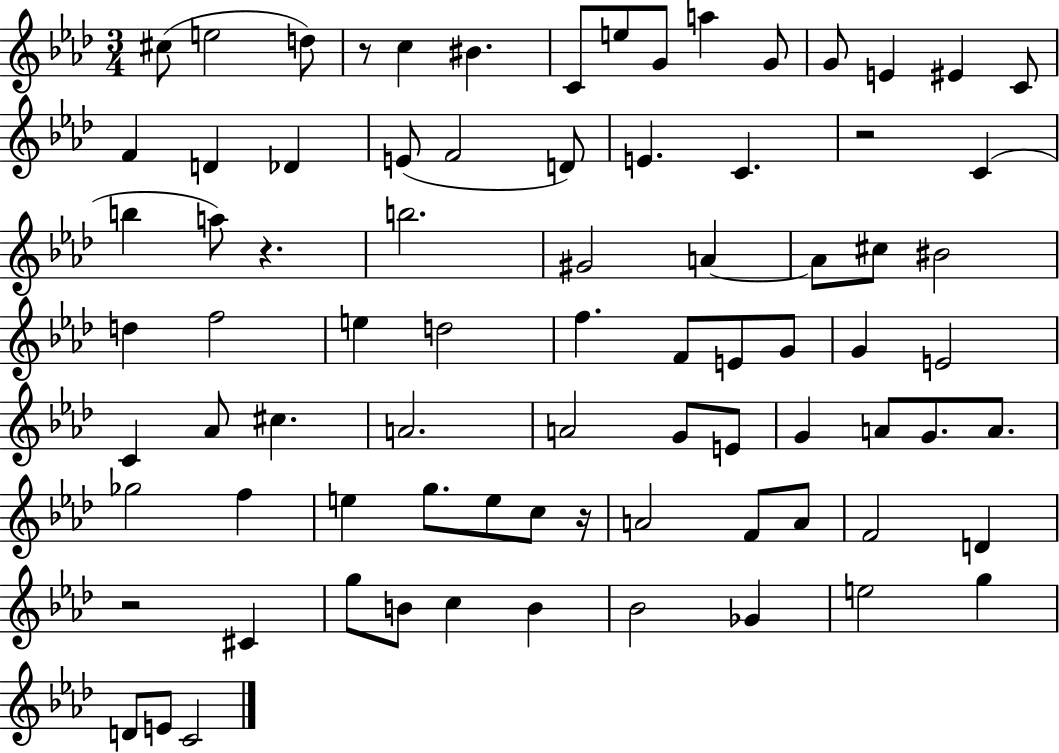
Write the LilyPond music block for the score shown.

{
  \clef treble
  \numericTimeSignature
  \time 3/4
  \key aes \major
  cis''8( e''2 d''8) | r8 c''4 bis'4. | c'8 e''8 g'8 a''4 g'8 | g'8 e'4 eis'4 c'8 | \break f'4 d'4 des'4 | e'8( f'2 d'8) | e'4. c'4. | r2 c'4( | \break b''4 a''8) r4. | b''2. | gis'2 a'4~ | a'8 cis''8 bis'2 | \break d''4 f''2 | e''4 d''2 | f''4. f'8 e'8 g'8 | g'4 e'2 | \break c'4 aes'8 cis''4. | a'2. | a'2 g'8 e'8 | g'4 a'8 g'8. a'8. | \break ges''2 f''4 | e''4 g''8. e''8 c''8 r16 | a'2 f'8 a'8 | f'2 d'4 | \break r2 cis'4 | g''8 b'8 c''4 b'4 | bes'2 ges'4 | e''2 g''4 | \break d'8 e'8 c'2 | \bar "|."
}